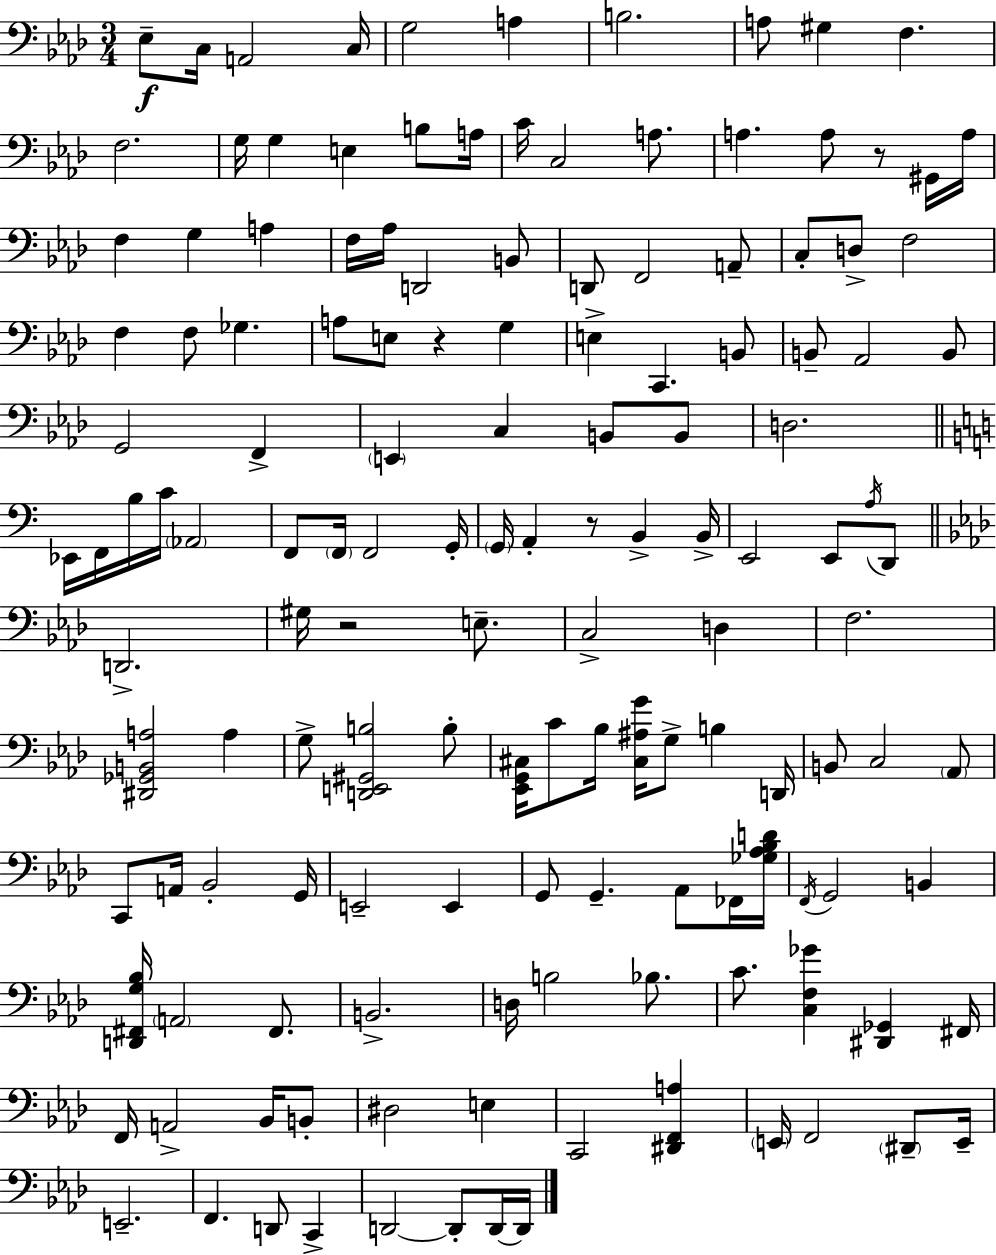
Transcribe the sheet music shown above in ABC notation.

X:1
T:
M:3/4
L:1/8
K:Ab clef=bass
!f!!tenuto!E, C,/2 =A,,4 C,/2 | G,4 =A,2 | =B,6 | =A, ^G,2 F,3 |
F,6 | G,/2 G,2 =E,2 =B, =A,/2 | C/2 C,4 =A,3/2 | =A,3 =A, z ^G,,/2 =A,/2 |
F,2 G,2 =A,2 | F,/2 A,/2 =D,,4 =B,, | =D,, F,,4 !tenuto!=A,, | .C, !accent!=D, F,4 |
F,2 F, _G,3 | =A, =E, z2 G,2 | !accent!=E,2 C,,3 =B,, | !tenuto!=B,, A,,4 =B,, |
G,,4 !accent!F,,2 | =E,,2 C,2 =B,, =B,, | =D,6 ||
K:Am clef=bass
_E,,/2 F,,/2 B,/2 C/2 _A,,4 | F,, F,,/2 F,,4 .G,,/2 | G,,/2 .A,,2 z !accent!B,,2 !accent!B,,/2 | E,,4 E,, {/A,/2} D,, ||
K:Ab clef=bass
!accent!=D,,6 | ^G,/2 z4 !tenuto!=E,3/2 | !accent!C,4 =D,2 | F,6 |
[^D,,_G,,=B,,=A,]4 =A,2 | !accent!G, [=D,,=E,,^G,,=B,]4 .=B, | [E,,G,,^C,]/2 =C B,/2 [^C,^A,G]/2 !accent!G, =B,2 =D,,/2 | =B,, C,4 A,, |
C,, =A,,/2 .B,,4 G,,/2 | !tenuto!=E,,4 =E,,2 | G,, !tenuto!G,,3 A,, _F,,/2 [_G,A,B,=D]/2 | {/F,,/2} G,,4 =B,,2 |
[=D,,^F,,G,B,]/2 =A,,4 ^F,,3/2 | !accent!=B,,6 | =D,/2 =B,4 _B,3/2 | C3/2 [C,F,_G]2 [^D,,_G,,]2 ^F,,/2 |
F,,/2 !accent!=A,,4 B,,/2 .=B,, | ^D,4 =E,2 | C,,4 [^D,,F,,=A,]2 | =E,,/2 F,,4 !tenuto!^D,, !tenuto!=E,,/2 |
!tenuto!=E,,6 | F,,3 =D,, !accent!C,,2 | =D,,4- .=D,, =D,,/2- =D,,/2 |]